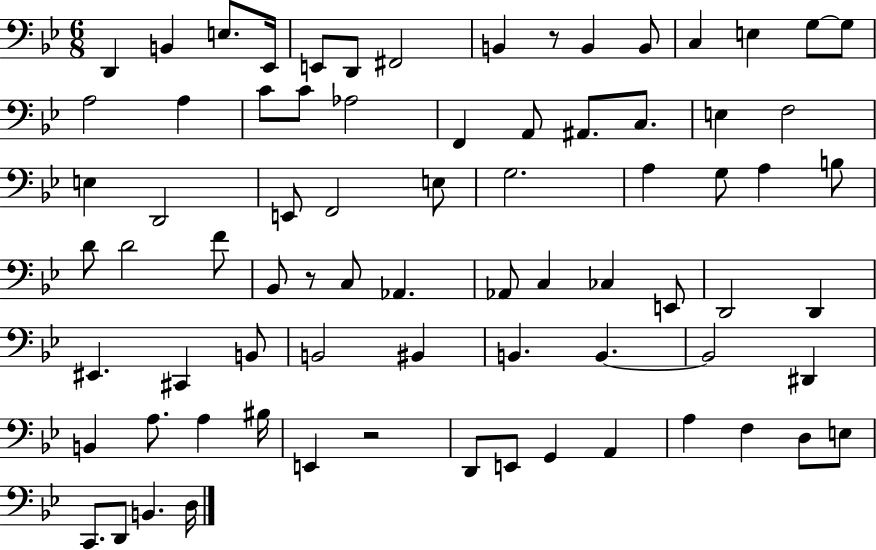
X:1
T:
M:6/8
L:1/8
K:Bb clef=bass
D,,2 =B,,2 =E,3/2 _E,,/2 | =E,, D,, ^F,,4 | =B,,2 z =B,,2 =B,, | C,2 =E,2 G,- G, |
A,4 A,2 | C C _A,4 | F,,2 A,, ^A,,3/2 C,3/2 | =E,2 F,4 |
=E,2 D,,4 | =E,, F,,4 =E, | G,6 | A,2 G, A,2 =B, |
D D4 F | B,, z C, _A,,3 | _A,, C,2 _C,2 =E,, | D,,4 D,,2 |
^E,,3 ^C,,2 =B,, | =B,,4 ^B,,2 | =B,,3 =B,,3- | =B,,4 ^D,,2 |
=B,,2 A,3/2 A,2 ^B,/2 | =E,,2 z4 | D,, =E,, G,,2 A,,2 | A,2 F,2 D, =E, |
C,,3/2 D,, =B,,3 D,/2 |]